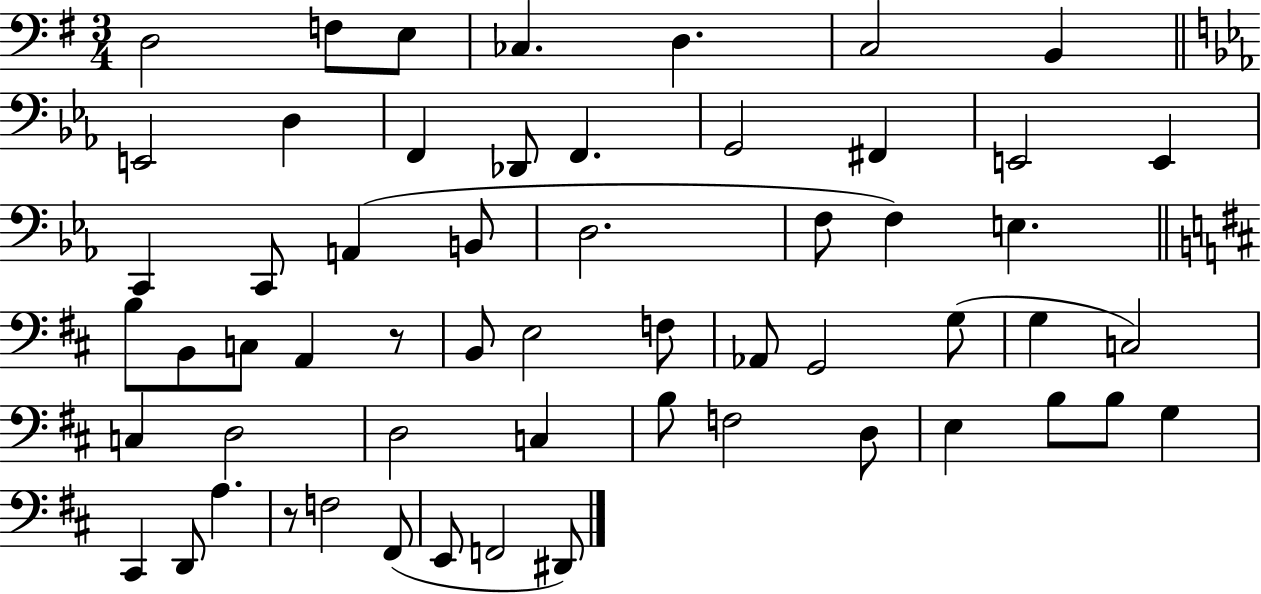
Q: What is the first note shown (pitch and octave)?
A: D3